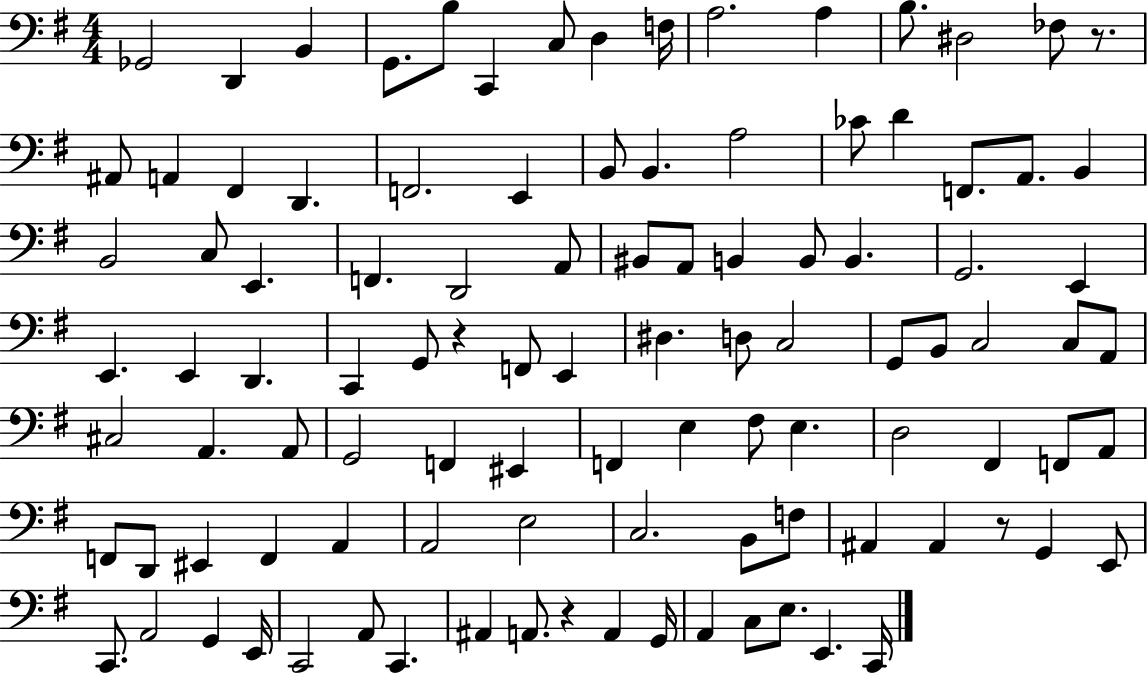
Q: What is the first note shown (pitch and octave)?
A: Gb2